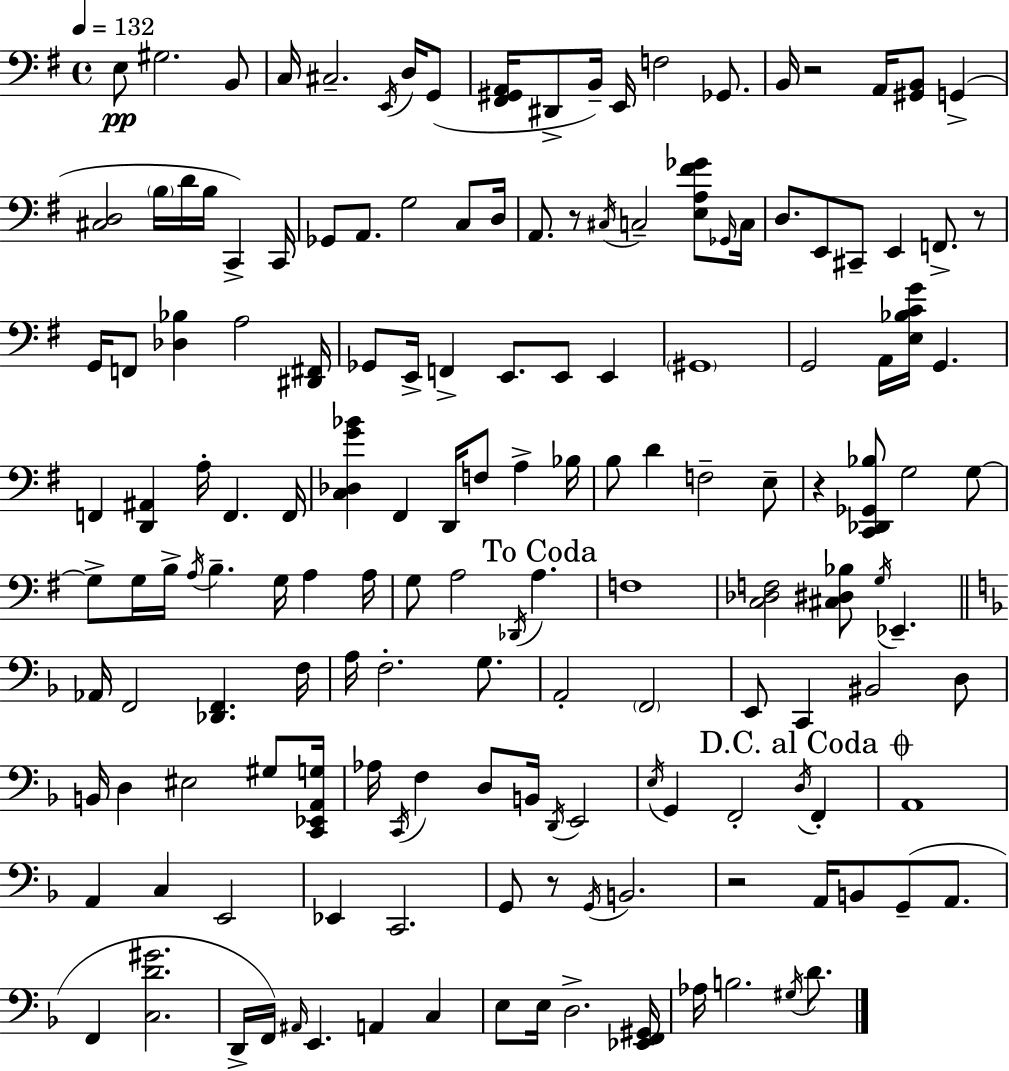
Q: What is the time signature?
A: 4/4